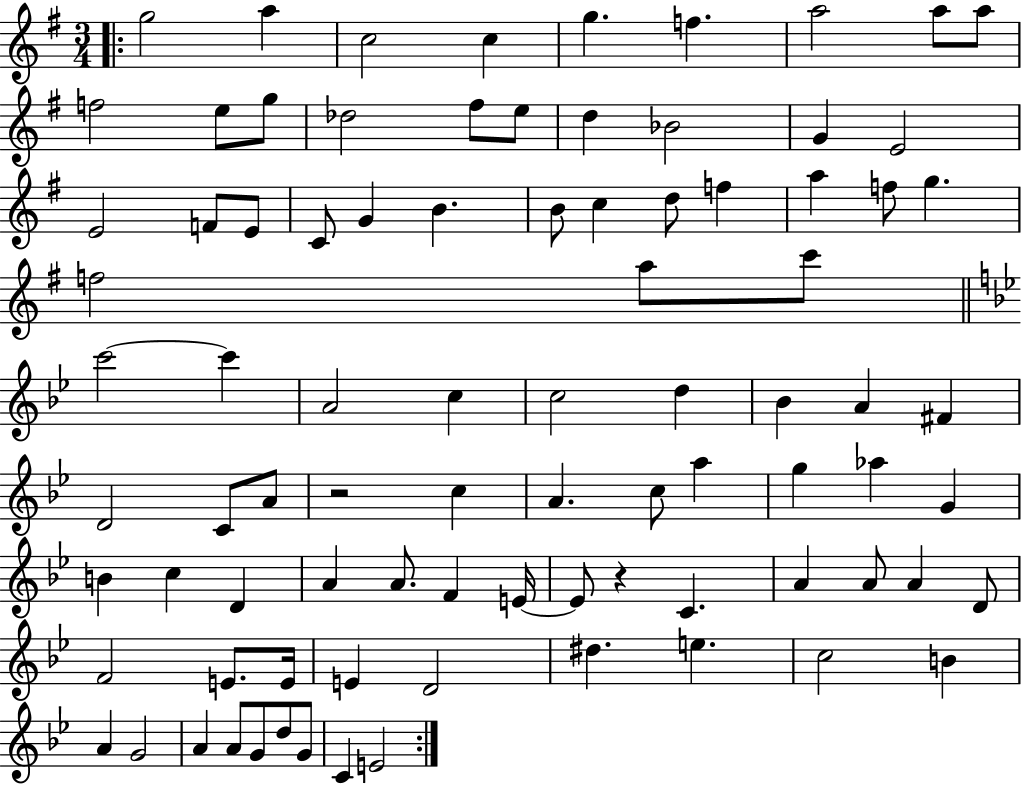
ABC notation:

X:1
T:
M:3/4
L:1/8
K:G
|: g4 a2 | c4 c2 | g3 =f3 | a4 a a |
=f4 e g | _d4 f e | d2 _B4 | G2 E4 |
E4 =F E | C G2 B3 | B c2 d =f2 | a2 =f g3 |
=f4 a c' ||
K:Gm
c'4- c'2 | A4 c2 | c4 d2 | B2 A2 ^F2 |
D4 C A | z4 c2 | A3 c a2 | g2 _a2 G2 |
=B2 c2 D2 | A2 A3/2 F2 =E/2- | =E z2 C3 | A2 A A2 D |
F4 =E3/2 =E/2 | =E2 D4 | ^d3 =e3 | c4 =B2 |
A2 G4 | A2 A G d G | C2 =E4 :|